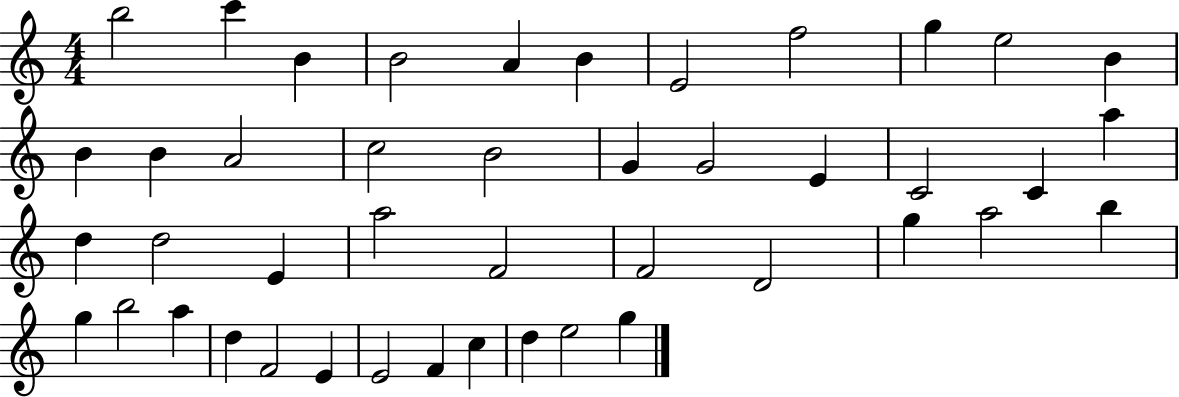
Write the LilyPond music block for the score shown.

{
  \clef treble
  \numericTimeSignature
  \time 4/4
  \key c \major
  b''2 c'''4 b'4 | b'2 a'4 b'4 | e'2 f''2 | g''4 e''2 b'4 | \break b'4 b'4 a'2 | c''2 b'2 | g'4 g'2 e'4 | c'2 c'4 a''4 | \break d''4 d''2 e'4 | a''2 f'2 | f'2 d'2 | g''4 a''2 b''4 | \break g''4 b''2 a''4 | d''4 f'2 e'4 | e'2 f'4 c''4 | d''4 e''2 g''4 | \break \bar "|."
}